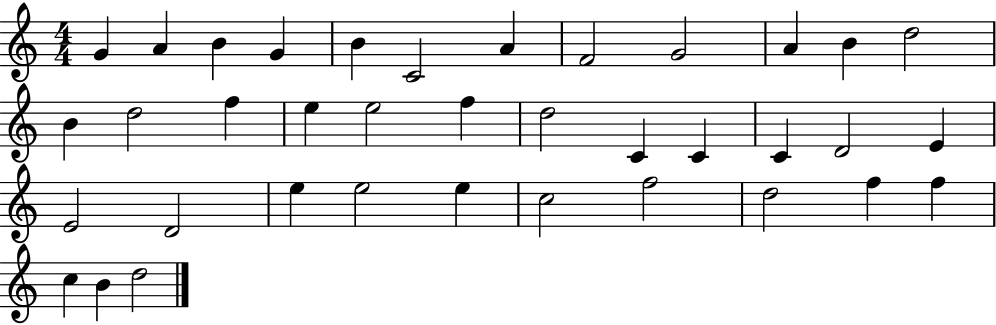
X:1
T:
M:4/4
L:1/8
K:C
G2 A2 B2 G2 | B2 C4 A2 | F4 G4 | A2 B2 d4 |
B2 d4 f2 | e2 e4 f2 | d4 C2 C2 | C2 D4 E2 |
E4 D4 | e2 e4 e2 | c4 f4 | d4 f2 f2 |
c2 B2 d4 |]